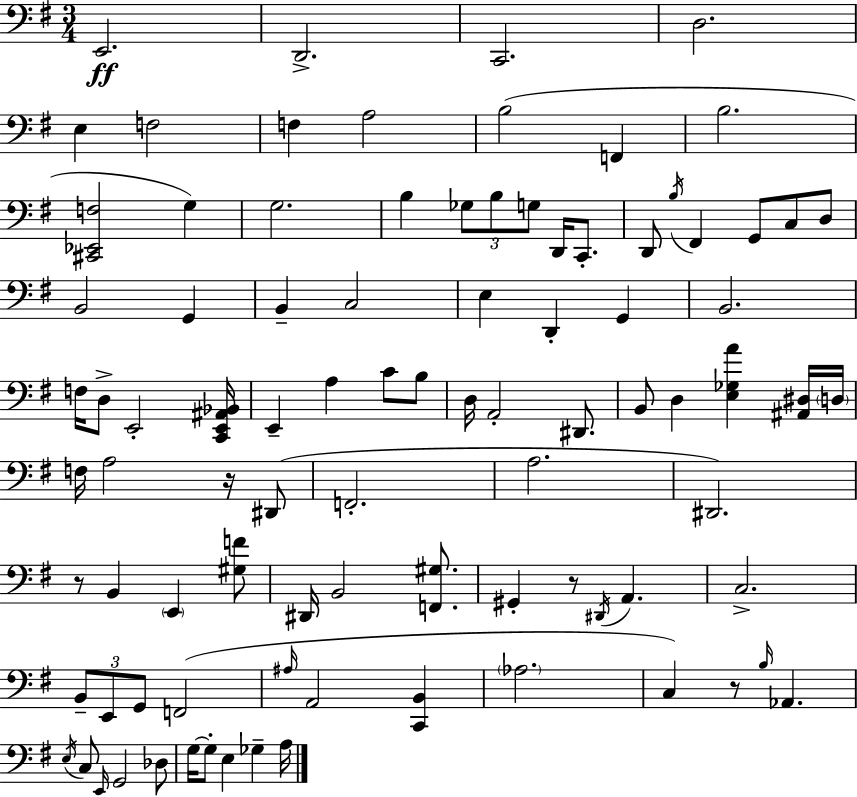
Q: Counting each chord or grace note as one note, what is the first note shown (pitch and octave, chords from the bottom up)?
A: E2